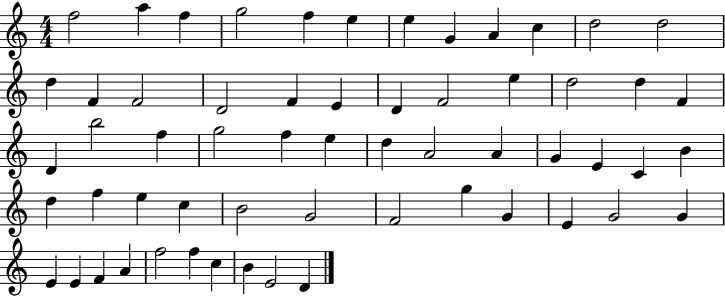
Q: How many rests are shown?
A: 0